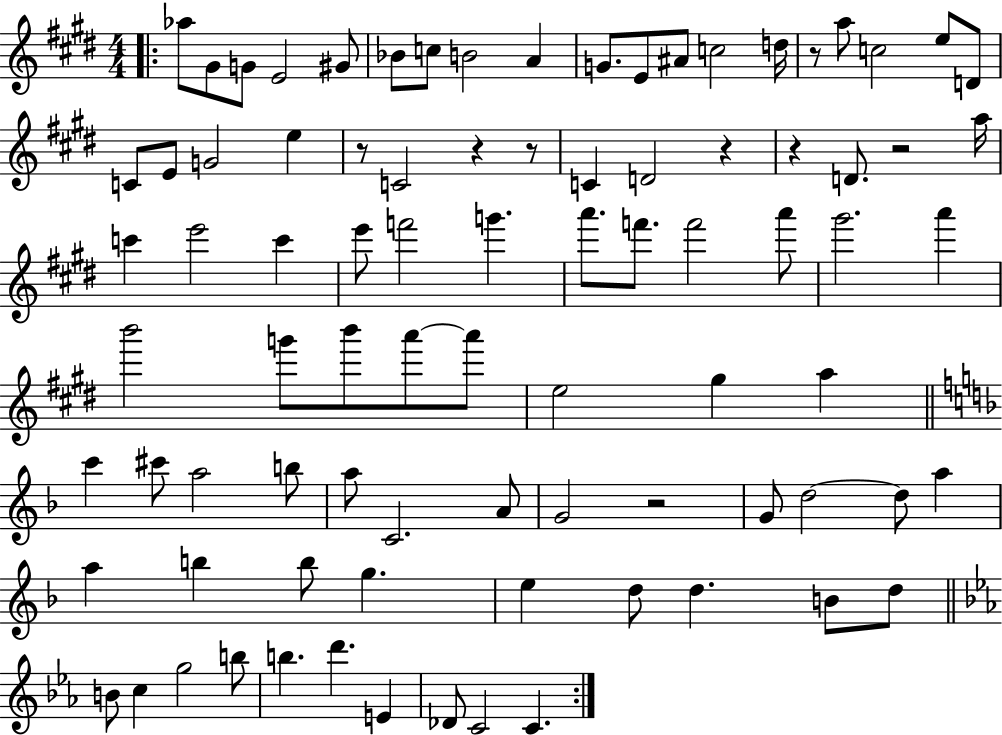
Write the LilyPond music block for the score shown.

{
  \clef treble
  \numericTimeSignature
  \time 4/4
  \key e \major
  \repeat volta 2 { \bar ".|:" aes''8 gis'8 g'8 e'2 gis'8 | bes'8 c''8 b'2 a'4 | g'8. e'8 ais'8 c''2 d''16 | r8 a''8 c''2 e''8 d'8 | \break c'8 e'8 g'2 e''4 | r8 c'2 r4 r8 | c'4 d'2 r4 | r4 d'8. r2 a''16 | \break c'''4 e'''2 c'''4 | e'''8 f'''2 g'''4. | a'''8. f'''8. f'''2 a'''8 | gis'''2. a'''4 | \break b'''2 g'''8 b'''8 a'''8~ a'''8 | e''2 gis''4 a''4 | \bar "||" \break \key f \major c'''4 cis'''8 a''2 b''8 | a''8 c'2. a'8 | g'2 r2 | g'8 d''2~ d''8 a''4 | \break a''4 b''4 b''8 g''4. | e''4 d''8 d''4. b'8 d''8 | \bar "||" \break \key ees \major b'8 c''4 g''2 b''8 | b''4. d'''4. e'4 | des'8 c'2 c'4. | }
}